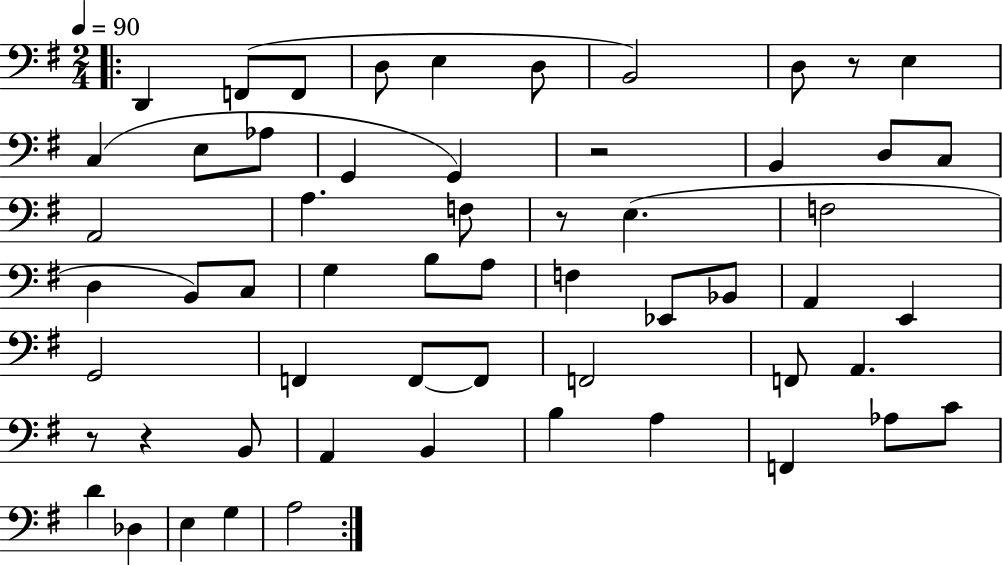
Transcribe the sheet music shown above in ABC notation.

X:1
T:
M:2/4
L:1/8
Q:1/4=90
K:G clef=bass
|: D,,2 (=F,, =F,, | D, E,2 D, | B,,4) | D, z E,2 |
(C,2 E, _A, | G,,2 G,,2) | z4 | B,,2 D, C, |
A,,4 | A,3 =F, | z (E,3 | =F,4 |
D,2 B,,) C, | G,2 B, A, | =F,2 _E,, _B,, | A,,2 E,,2 |
G,,4 | =F,,2 =F,,- =F,, | =F,,4 | =F,, A,,3 |
z z2 B,, | A,,2 B,,2 | B,2 A,2 | =F,,2 _A, C |
D2 _D,2 | E,2 G,2 | A,4 :|